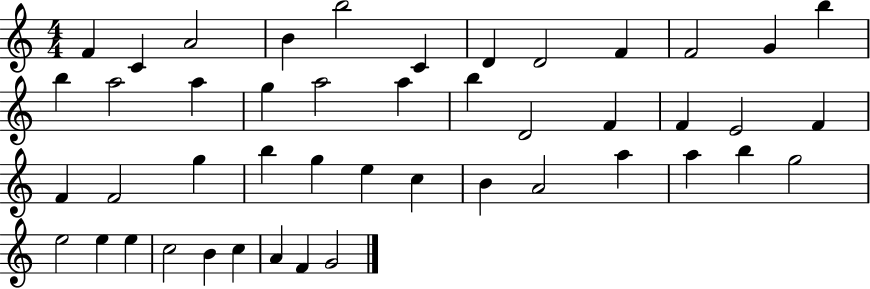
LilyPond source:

{
  \clef treble
  \numericTimeSignature
  \time 4/4
  \key c \major
  f'4 c'4 a'2 | b'4 b''2 c'4 | d'4 d'2 f'4 | f'2 g'4 b''4 | \break b''4 a''2 a''4 | g''4 a''2 a''4 | b''4 d'2 f'4 | f'4 e'2 f'4 | \break f'4 f'2 g''4 | b''4 g''4 e''4 c''4 | b'4 a'2 a''4 | a''4 b''4 g''2 | \break e''2 e''4 e''4 | c''2 b'4 c''4 | a'4 f'4 g'2 | \bar "|."
}